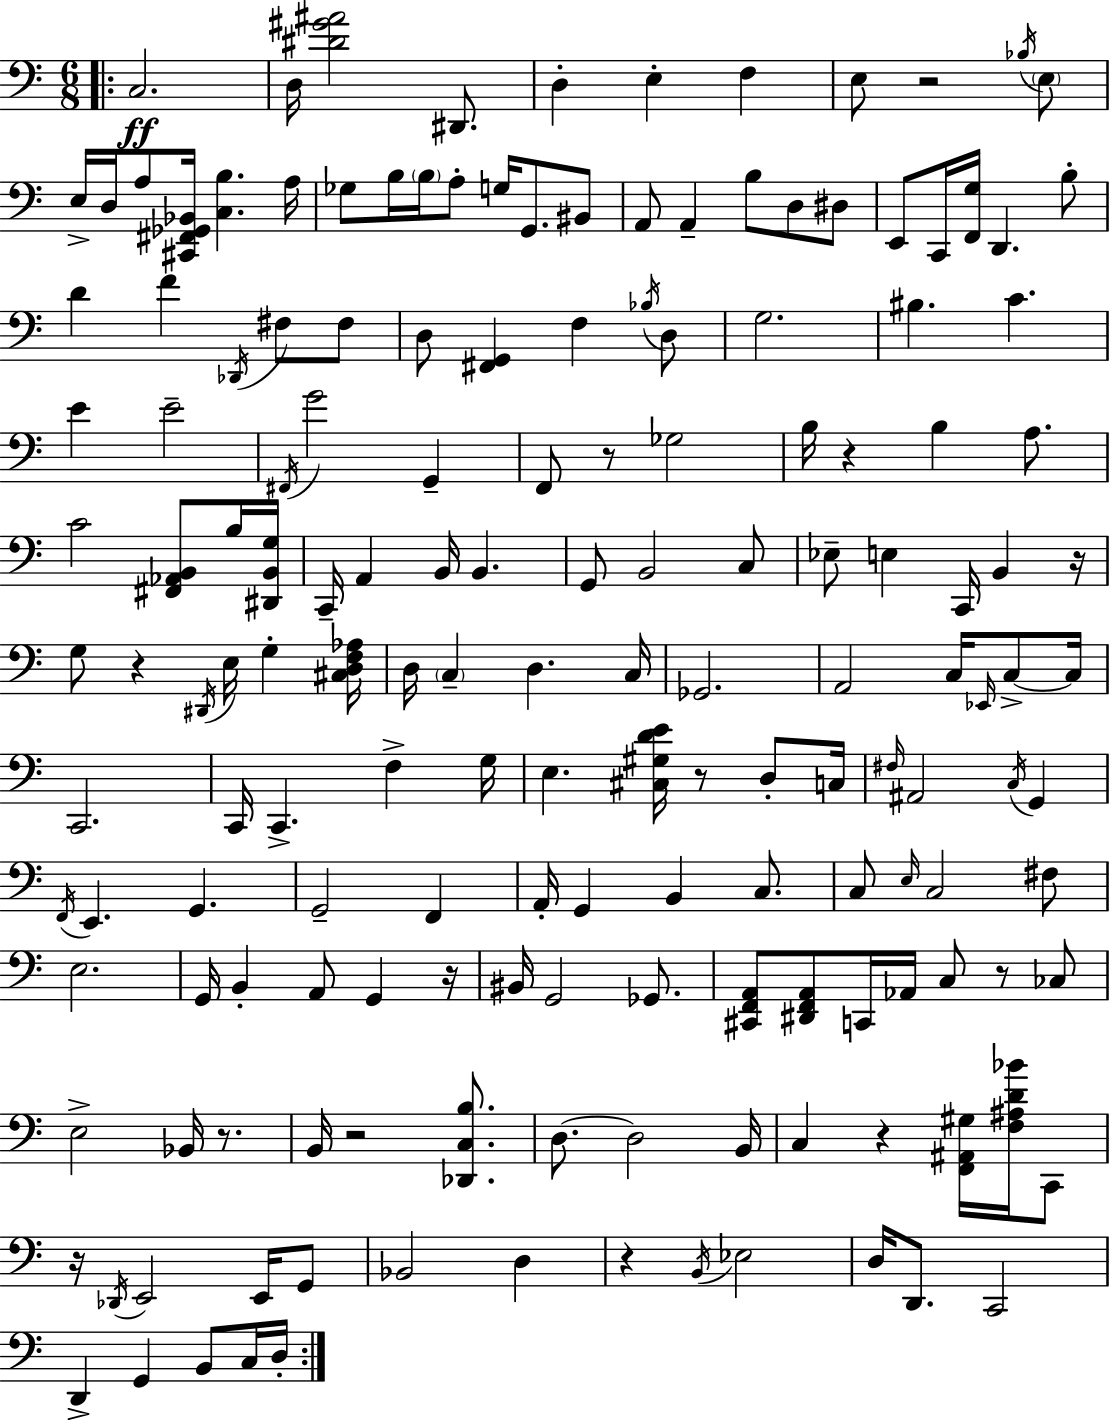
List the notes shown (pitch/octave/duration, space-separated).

C3/h. D3/s [D#4,G#4,A#4]/h D#2/e. D3/q E3/q F3/q E3/e R/h {Bb3/s} E3/e E3/s D3/s A3/e [C#2,F#2,Gb2,Bb2]/s [C3,B3]/q. A3/s Gb3/e B3/s B3/s A3/e G3/s G2/e. B#2/e A2/e A2/q B3/e D3/e D#3/e E2/e C2/s [F2,G3]/s D2/q. B3/e D4/q F4/q {Db2/s} F#3/e F#3/e D3/e [F#2,G2]/q F3/q {Bb3/s} D3/e G3/h. B#3/q. C4/q. E4/q E4/h {F#2/s} G4/h G2/q F2/e R/e Gb3/h B3/s R/q B3/q A3/e. C4/h [F#2,Ab2,B2]/e B3/s [D#2,B2,G3]/s C2/s A2/q B2/s B2/q. G2/e B2/h C3/e Eb3/e E3/q C2/s B2/q R/s G3/e R/q {D#2/s} E3/s G3/q [C#3,D3,F3,Ab3]/s D3/s C3/q D3/q. C3/s Gb2/h. A2/h C3/s {Eb2/s} C3/e C3/s C2/h. C2/s C2/q. F3/q G3/s E3/q. [C#3,G#3,D4,E4]/s R/e D3/e C3/s {F#3/s} A#2/h {C3/s} G2/q {F2/s} E2/q. G2/q. G2/h F2/q A2/s G2/q B2/q C3/e. C3/e {E3/s} C3/h F#3/e E3/h. G2/s B2/q A2/e G2/q R/s B#2/s G2/h Gb2/e. [C#2,F2,A2]/e [D#2,F2,A2]/e C2/s Ab2/s C3/e R/e Cb3/e E3/h Bb2/s R/e. B2/s R/h [Db2,C3,B3]/e. D3/e. D3/h B2/s C3/q R/q [F2,A#2,G#3]/s [F3,A#3,D4,Bb4]/s C2/e R/s {Db2/s} E2/h E2/s G2/e Bb2/h D3/q R/q {B2/s} Eb3/h D3/s D2/e. C2/h D2/q G2/q B2/e C3/s D3/s